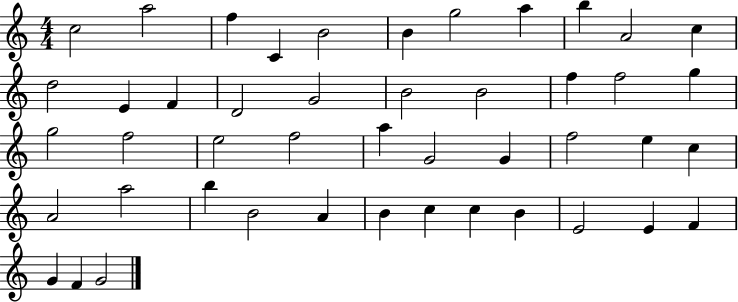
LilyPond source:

{
  \clef treble
  \numericTimeSignature
  \time 4/4
  \key c \major
  c''2 a''2 | f''4 c'4 b'2 | b'4 g''2 a''4 | b''4 a'2 c''4 | \break d''2 e'4 f'4 | d'2 g'2 | b'2 b'2 | f''4 f''2 g''4 | \break g''2 f''2 | e''2 f''2 | a''4 g'2 g'4 | f''2 e''4 c''4 | \break a'2 a''2 | b''4 b'2 a'4 | b'4 c''4 c''4 b'4 | e'2 e'4 f'4 | \break g'4 f'4 g'2 | \bar "|."
}